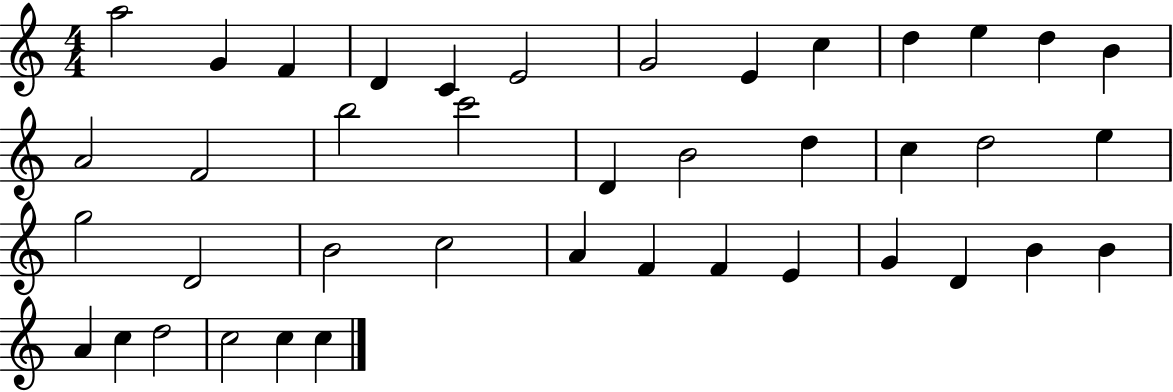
A5/h G4/q F4/q D4/q C4/q E4/h G4/h E4/q C5/q D5/q E5/q D5/q B4/q A4/h F4/h B5/h C6/h D4/q B4/h D5/q C5/q D5/h E5/q G5/h D4/h B4/h C5/h A4/q F4/q F4/q E4/q G4/q D4/q B4/q B4/q A4/q C5/q D5/h C5/h C5/q C5/q